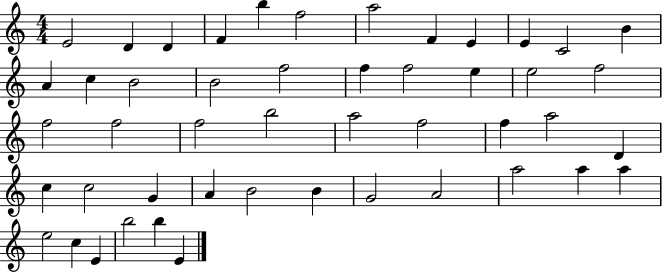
E4/h D4/q D4/q F4/q B5/q F5/h A5/h F4/q E4/q E4/q C4/h B4/q A4/q C5/q B4/h B4/h F5/h F5/q F5/h E5/q E5/h F5/h F5/h F5/h F5/h B5/h A5/h F5/h F5/q A5/h D4/q C5/q C5/h G4/q A4/q B4/h B4/q G4/h A4/h A5/h A5/q A5/q E5/h C5/q E4/q B5/h B5/q E4/q